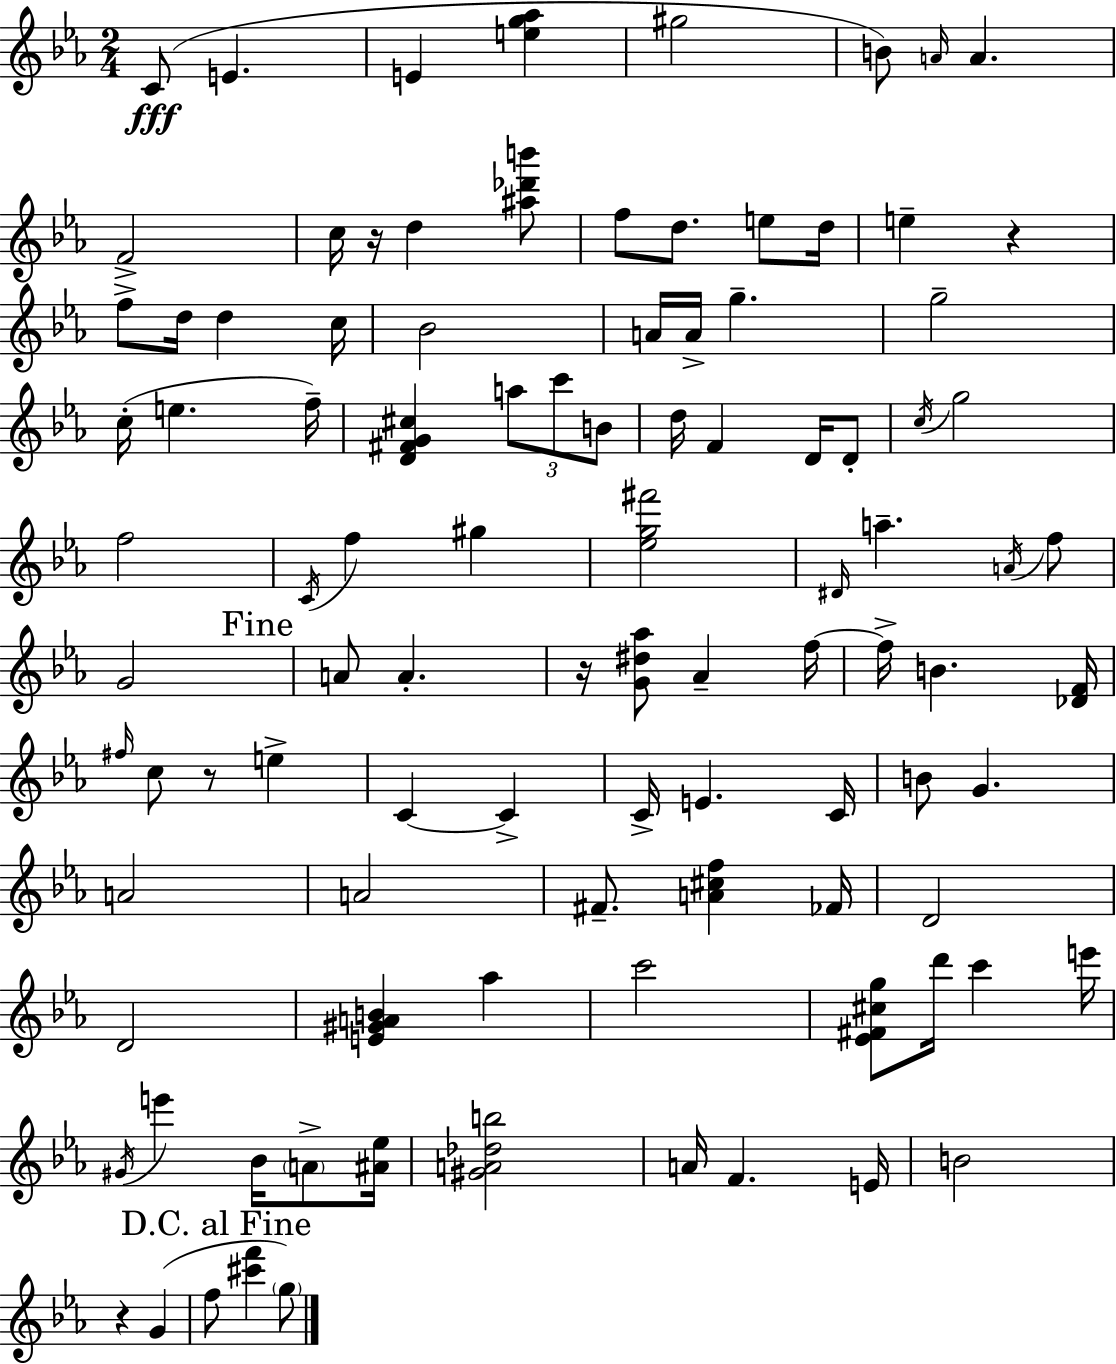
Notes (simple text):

C4/e E4/q. E4/q [E5,G5,Ab5]/q G#5/h B4/e {A4/s} A4/q. F4/h C5/s R/s D5/q [A#5,Db6,B6]/e F5/e D5/e. E5/e D5/s E5/q R/q F5/e D5/s D5/q C5/s Bb4/h A4/s A4/s G5/q. G5/h C5/s E5/q. F5/s [D4,F#4,G4,C#5]/q 3(A5/e C6/e B4/e) D5/s F4/q D4/s D4/e {C5/s} G5/h F5/h {C4/s} F5/q G#5/q [Eb5,G5,F#6]/h {D#4/s} A5/q. {A4/s} F5/e G4/h A4/e A4/q. R/s [G4,D#5,Ab5]/e Ab4/q F5/s F5/s B4/q. [Db4,F4]/s {F#5/s} C5/e R/e E5/q C4/q C4/q C4/s E4/q. C4/s B4/e G4/q. A4/h A4/h F#4/e. [A4,C#5,F5]/q Fb4/s D4/h D4/h [E4,G#4,A4,B4]/q Ab5/q C6/h [Eb4,F#4,C#5,G5]/e D6/s C6/q E6/s {G#4/s} E6/q Bb4/s A4/e [A#4,Eb5]/s [G#4,A4,Db5,B5]/h A4/s F4/q. E4/s B4/h R/q G4/q F5/e [C#6,F6]/q G5/e